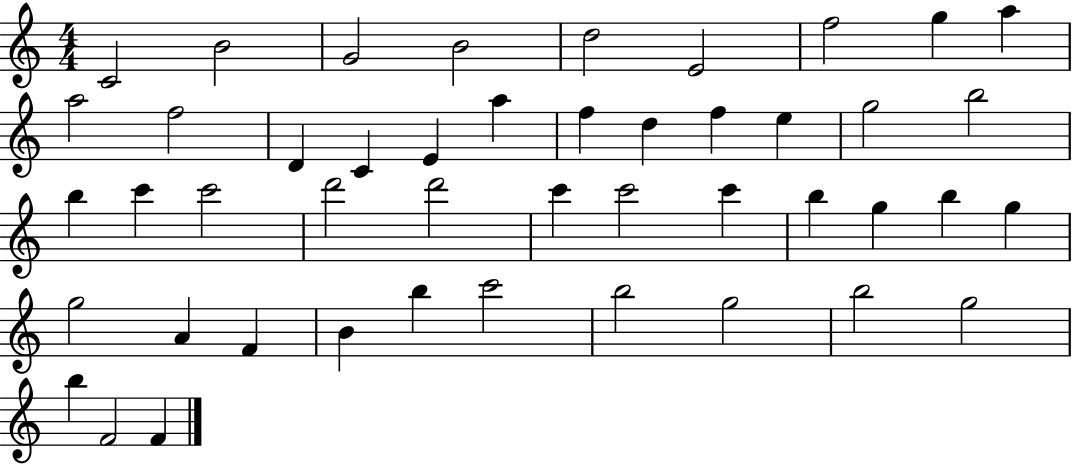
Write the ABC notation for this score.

X:1
T:
M:4/4
L:1/8
K:C
C4 B4 | G4 B4 | d4 E4 | f4 g2 a2 |
a4 f4 | D2 C2 E2 a2 | f2 d2 f2 e2 | g4 b4 |
b2 c'2 c'4 | d'4 d'4 | c'2 c'4 c'2 | b2 g2 b2 g2 |
g4 A2 F2 | B2 b2 c'4 | b4 g4 | b4 g4 |
b2 F4 F2 |]